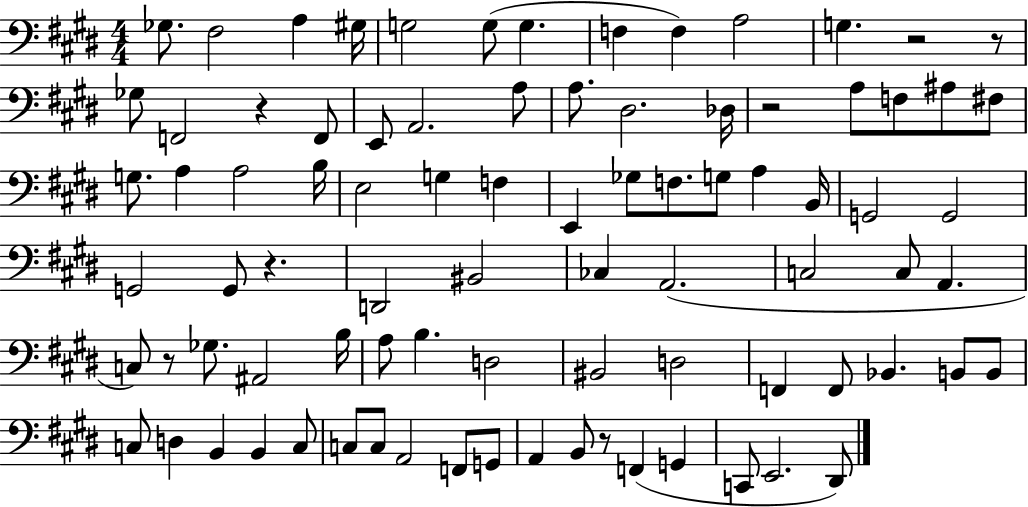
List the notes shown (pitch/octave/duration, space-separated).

Gb3/e. F#3/h A3/q G#3/s G3/h G3/e G3/q. F3/q F3/q A3/h G3/q. R/h R/e Gb3/e F2/h R/q F2/e E2/e A2/h. A3/e A3/e. D#3/h. Db3/s R/h A3/e F3/e A#3/e F#3/e G3/e. A3/q A3/h B3/s E3/h G3/q F3/q E2/q Gb3/e F3/e. G3/e A3/q B2/s G2/h G2/h G2/h G2/e R/q. D2/h B#2/h Cb3/q A2/h. C3/h C3/e A2/q. C3/e R/e Gb3/e. A#2/h B3/s A3/e B3/q. D3/h B#2/h D3/h F2/q F2/e Bb2/q. B2/e B2/e C3/e D3/q B2/q B2/q C3/e C3/e C3/e A2/h F2/e G2/e A2/q B2/e R/e F2/q G2/q C2/e E2/h. D#2/e